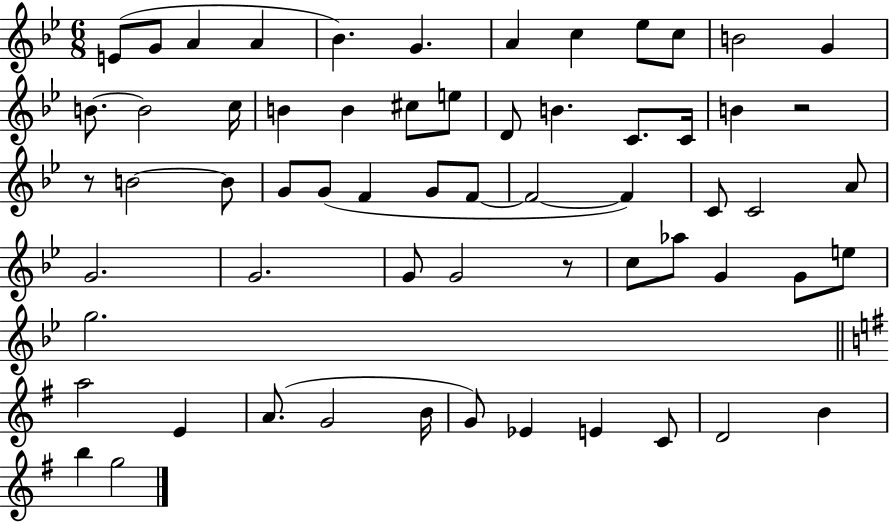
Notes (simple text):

E4/e G4/e A4/q A4/q Bb4/q. G4/q. A4/q C5/q Eb5/e C5/e B4/h G4/q B4/e. B4/h C5/s B4/q B4/q C#5/e E5/e D4/e B4/q. C4/e. C4/s B4/q R/h R/e B4/h B4/e G4/e G4/e F4/q G4/e F4/e F4/h F4/q C4/e C4/h A4/e G4/h. G4/h. G4/e G4/h R/e C5/e Ab5/e G4/q G4/e E5/e G5/h. A5/h E4/q A4/e. G4/h B4/s G4/e Eb4/q E4/q C4/e D4/h B4/q B5/q G5/h